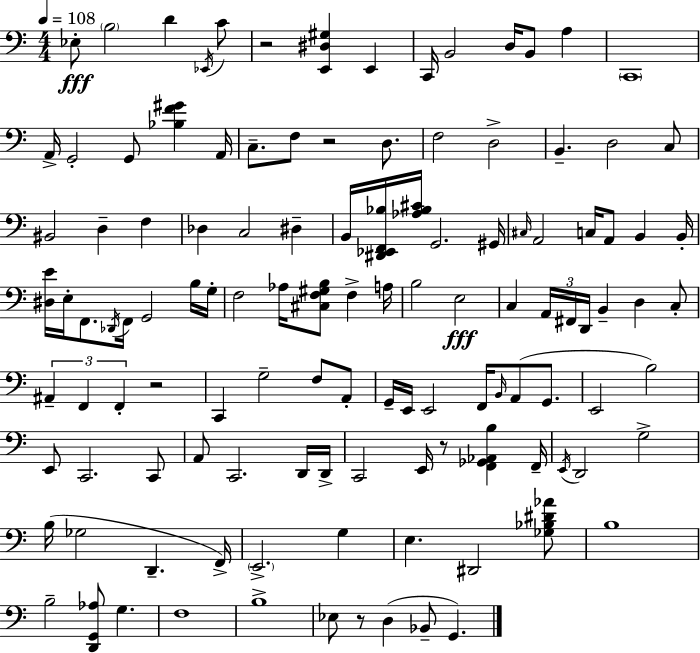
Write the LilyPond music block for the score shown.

{
  \clef bass
  \numericTimeSignature
  \time 4/4
  \key a \minor
  \tempo 4 = 108
  ees8-.\fff \parenthesize b2 d'4 \acciaccatura { ees,16 } c'8 | r2 <e, dis gis>4 e,4 | c,16 b,2 d16 b,8 a4 | \parenthesize c,1 | \break a,16-> g,2-. g,8 <bes f' gis'>4 a,16 | c8.-- f8 r2 d8. | f2 d2-> | b,4.-- d2 c8 | \break bis,2 d4-- f4 | des4 c2 dis4-- | b,16 <dis, ees, f, bes>16 <aes bes cis'>16 g,2. gis,16 | \grace { cis16 } a,2 c16 a,8 b,4 b,16-. | \break <dis e'>16 e16-. f,8. \acciaccatura { des,16 } f,16 g,2 b16 g16-. | f2 aes16 <cis f gis b>8 f4-> a16 | b2 e2\fff | c4 \tuplet 3/2 { a,16 fis,16 d,16 } b,4-- d4 c8-. | \break \tuplet 3/2 { ais,4-- f,4 f,4-. } r2 | c,4 g2-- f8 a,8-. | g,16-- e,16 e,2 f,16 \grace { b,16 }( a,8 g,8. | e,2 b2) | \break e,8 c,2. c,8 | a,8 c,2. d,16 d,16-> | c,2 e,16 r8 <f, ges, aes, b>4 f,16-- | \acciaccatura { e,16 } d,2 g2-> | \break b16( ges2 d,4.-- f,16->) | \parenthesize e,2.-> g4 | e4. dis,2 <ges bes dis' aes'>8 | b1 | \break b2-- <d, g, aes>8 g4. | f1 | b1-> | ees8 r8 d4( bes,8-- g,4.) | \break \bar "|."
}